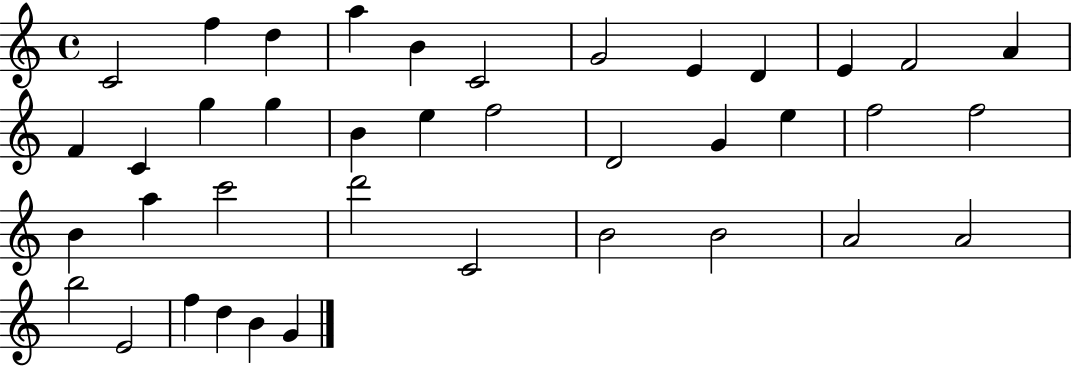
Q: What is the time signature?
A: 4/4